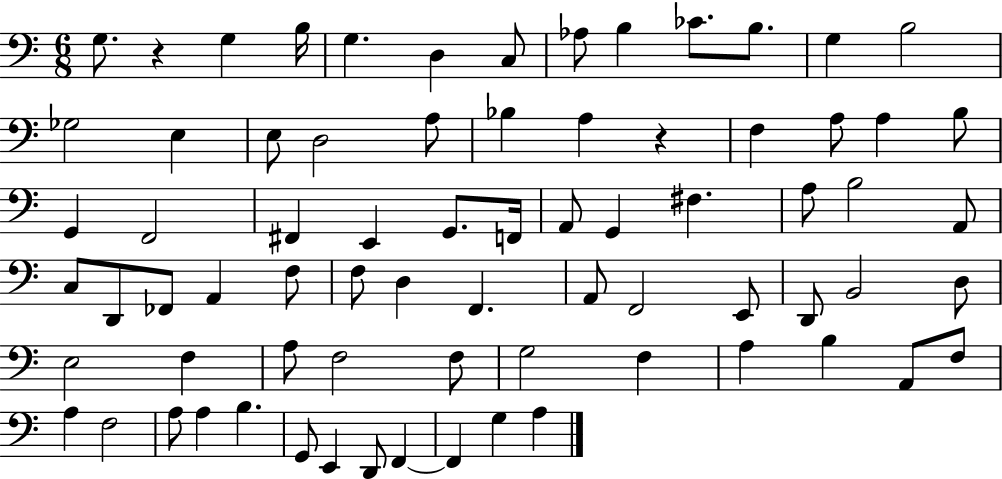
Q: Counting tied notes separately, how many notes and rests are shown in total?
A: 74